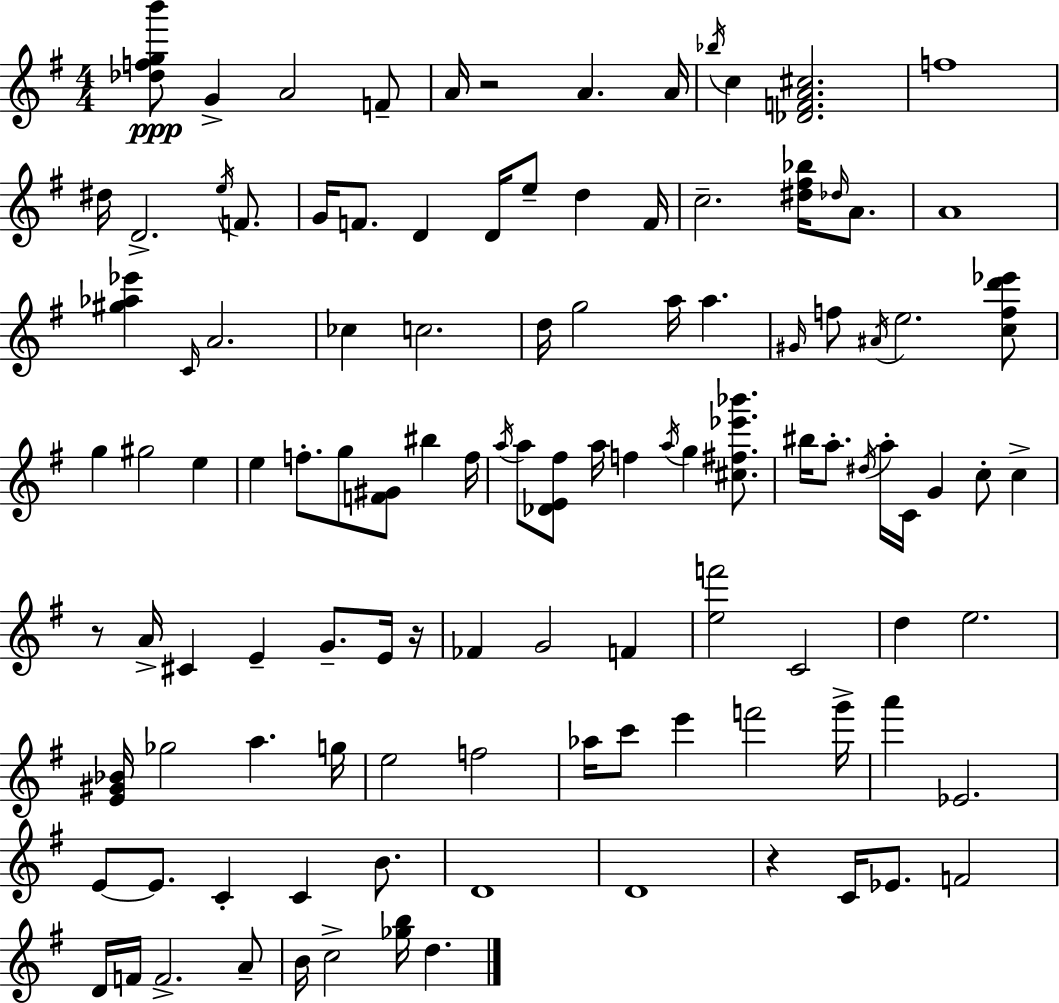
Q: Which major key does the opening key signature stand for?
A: G major